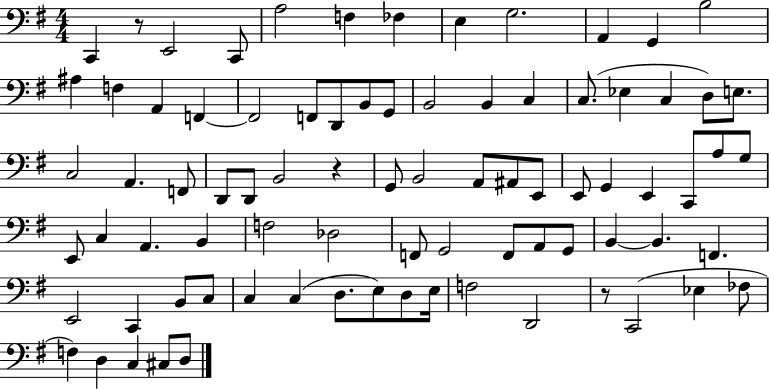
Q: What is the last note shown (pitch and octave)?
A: D3